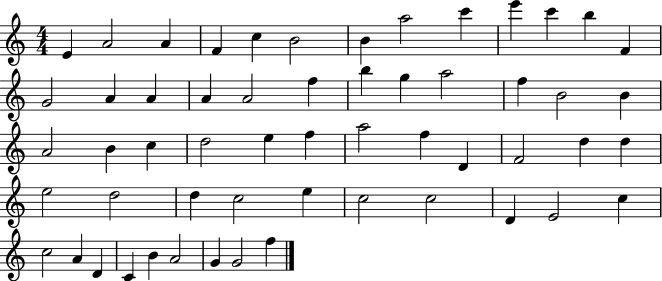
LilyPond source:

{
  \clef treble
  \numericTimeSignature
  \time 4/4
  \key c \major
  e'4 a'2 a'4 | f'4 c''4 b'2 | b'4 a''2 c'''4 | e'''4 c'''4 b''4 f'4 | \break g'2 a'4 a'4 | a'4 a'2 f''4 | b''4 g''4 a''2 | f''4 b'2 b'4 | \break a'2 b'4 c''4 | d''2 e''4 f''4 | a''2 f''4 d'4 | f'2 d''4 d''4 | \break e''2 d''2 | d''4 c''2 e''4 | c''2 c''2 | d'4 e'2 c''4 | \break c''2 a'4 d'4 | c'4 b'4 a'2 | g'4 g'2 f''4 | \bar "|."
}